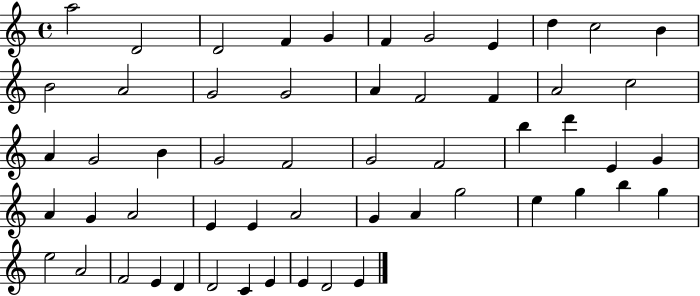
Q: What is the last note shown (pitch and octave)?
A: E4